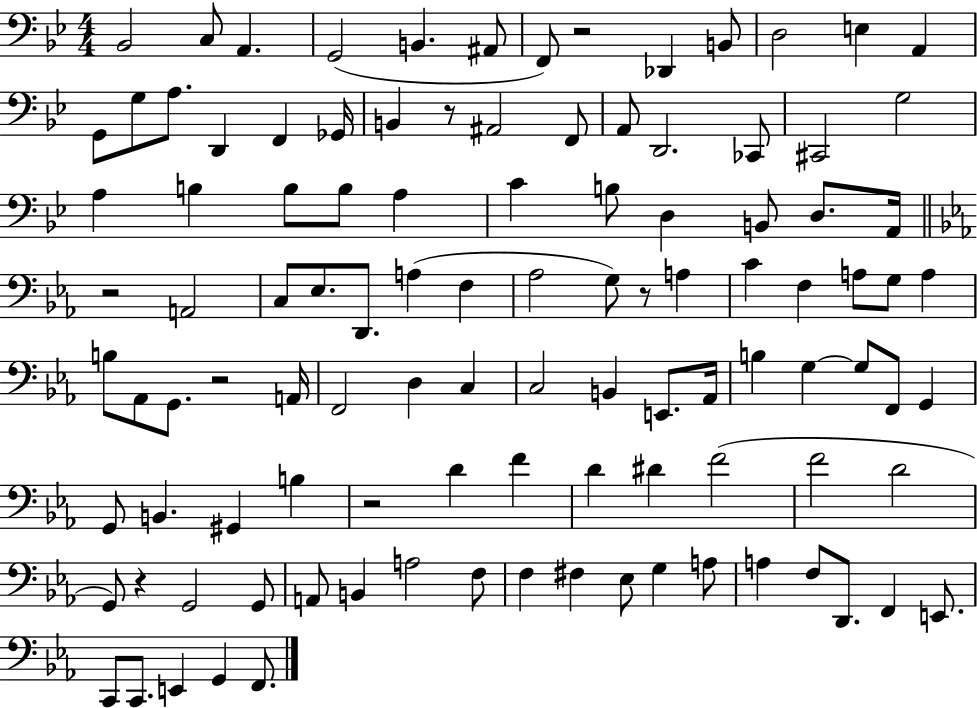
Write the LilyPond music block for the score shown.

{
  \clef bass
  \numericTimeSignature
  \time 4/4
  \key bes \major
  bes,2 c8 a,4. | g,2( b,4. ais,8 | f,8) r2 des,4 b,8 | d2 e4 a,4 | \break g,8 g8 a8. d,4 f,4 ges,16 | b,4 r8 ais,2 f,8 | a,8 d,2. ces,8 | cis,2 g2 | \break a4 b4 b8 b8 a4 | c'4 b8 d4 b,8 d8. a,16 | \bar "||" \break \key ees \major r2 a,2 | c8 ees8. d,8. a4( f4 | aes2 g8) r8 a4 | c'4 f4 a8 g8 a4 | \break b8 aes,8 g,8. r2 a,16 | f,2 d4 c4 | c2 b,4 e,8. aes,16 | b4 g4~ g8 f,8 g,4 | \break g,8 b,4. gis,4 b4 | r2 d'4 f'4 | d'4 dis'4 f'2( | f'2 d'2 | \break g,8) r4 g,2 g,8 | a,8 b,4 a2 f8 | f4 fis4 ees8 g4 a8 | a4 f8 d,8. f,4 e,8. | \break c,8 c,8. e,4 g,4 f,8. | \bar "|."
}